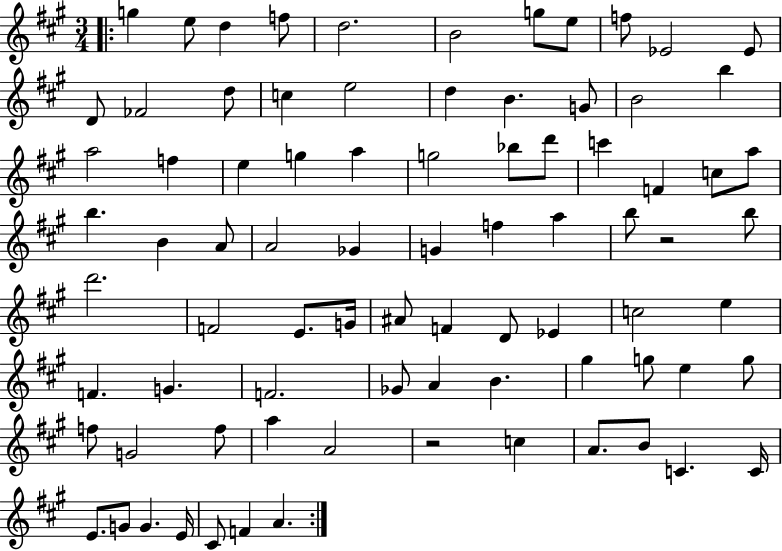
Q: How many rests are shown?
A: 2